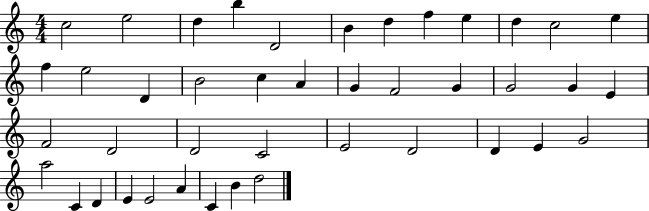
C5/h E5/h D5/q B5/q D4/h B4/q D5/q F5/q E5/q D5/q C5/h E5/q F5/q E5/h D4/q B4/h C5/q A4/q G4/q F4/h G4/q G4/h G4/q E4/q F4/h D4/h D4/h C4/h E4/h D4/h D4/q E4/q G4/h A5/h C4/q D4/q E4/q E4/h A4/q C4/q B4/q D5/h